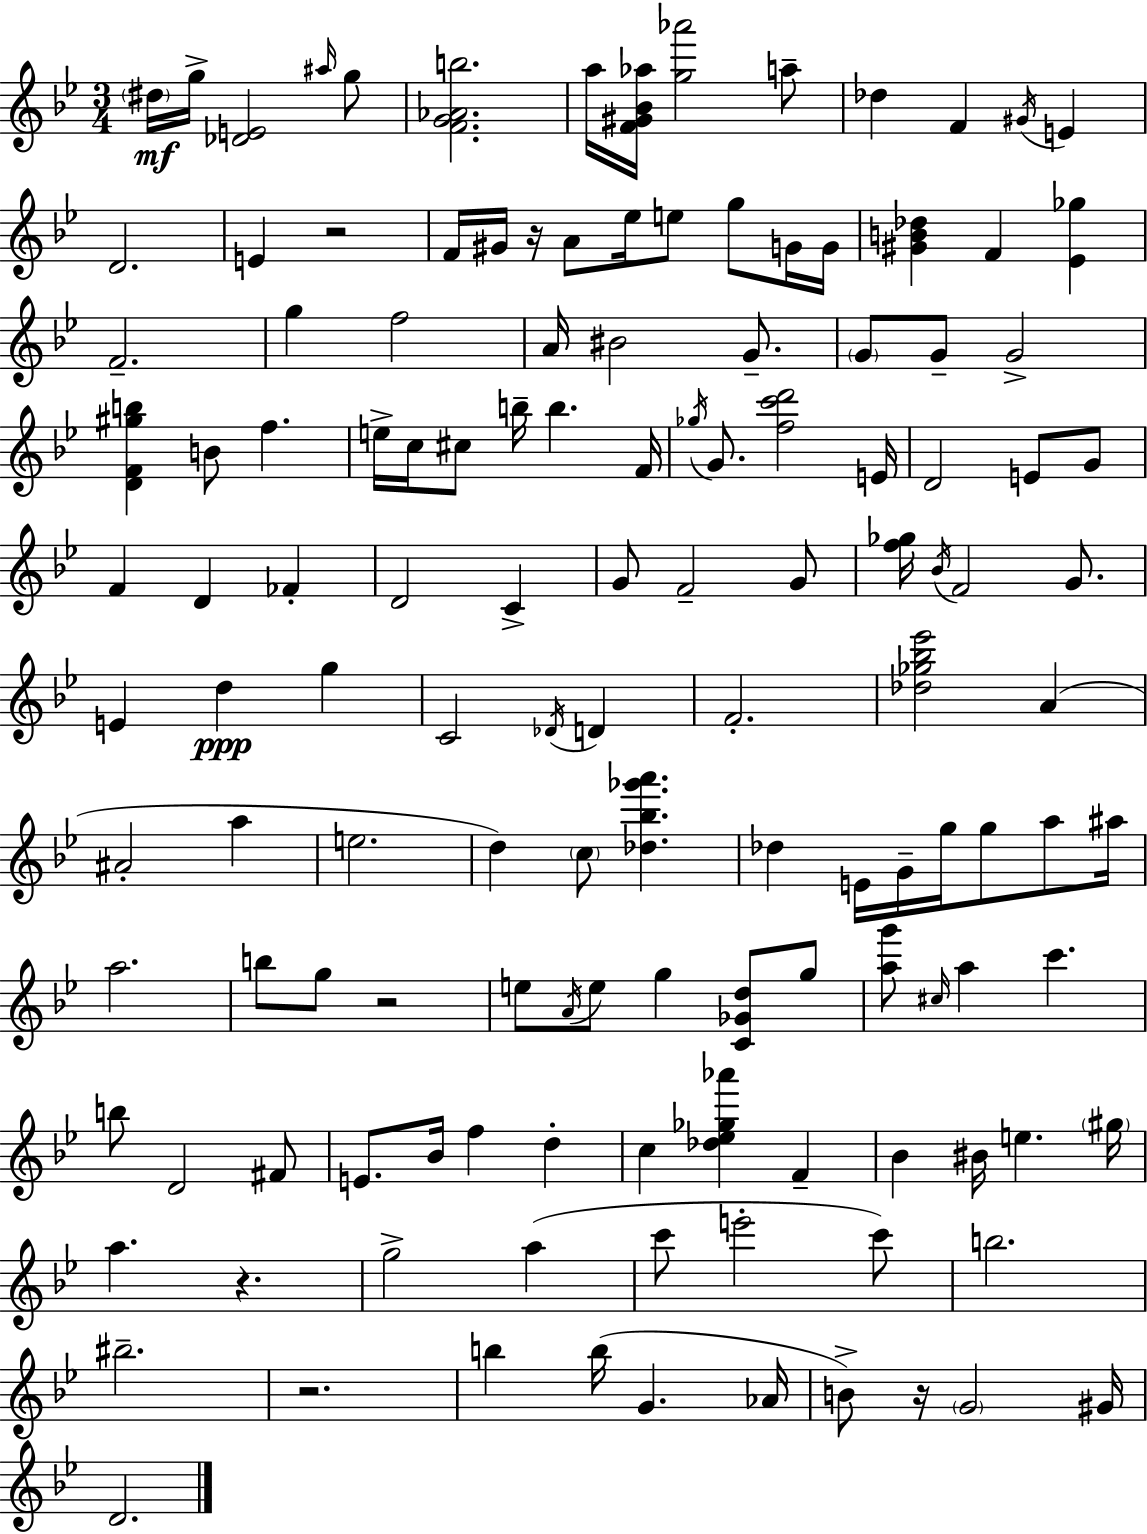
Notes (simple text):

D#5/s G5/s [Db4,E4]/h {A#5/s} G5/e [F4,G4,Ab4,B5]/h. A5/s [F4,G#4,Bb4,Ab5]/s [G5,Ab6]/h A5/e Db5/q F4/q {G#4/s} E4/q D4/h. E4/q R/h F4/s G#4/s R/s A4/e Eb5/s E5/e G5/e G4/s G4/s [G#4,B4,Db5]/q F4/q [Eb4,Gb5]/q F4/h. G5/q F5/h A4/s B#4/h G4/e. G4/e G4/e G4/h [D4,F4,G#5,B5]/q B4/e F5/q. E5/s C5/s C#5/e B5/s B5/q. F4/s {Gb5/s} G4/e. [F5,C6,D6]/h E4/s D4/h E4/e G4/e F4/q D4/q Fb4/q D4/h C4/q G4/e F4/h G4/e [F5,Gb5]/s {Bb4/s} F4/h G4/e. E4/q D5/q G5/q C4/h {Db4/s} D4/q F4/h. [Db5,Gb5,Bb5,Eb6]/h A4/q A#4/h A5/q E5/h. D5/q C5/e [Db5,Bb5,Gb6,A6]/q. Db5/q E4/s G4/s G5/s G5/e A5/e A#5/s A5/h. B5/e G5/e R/h E5/e {A4/s} E5/e G5/q [C4,Gb4,D5]/e G5/e [A5,G6]/e {C#5/s} A5/q C6/q. B5/e D4/h F#4/e E4/e. Bb4/s F5/q D5/q C5/q [Db5,Eb5,Gb5,Ab6]/q F4/q Bb4/q B#4/s E5/q. G#5/s A5/q. R/q. G5/h A5/q C6/e E6/h C6/e B5/h. B#5/h. R/h. B5/q B5/s G4/q. Ab4/s B4/e R/s G4/h G#4/s D4/h.